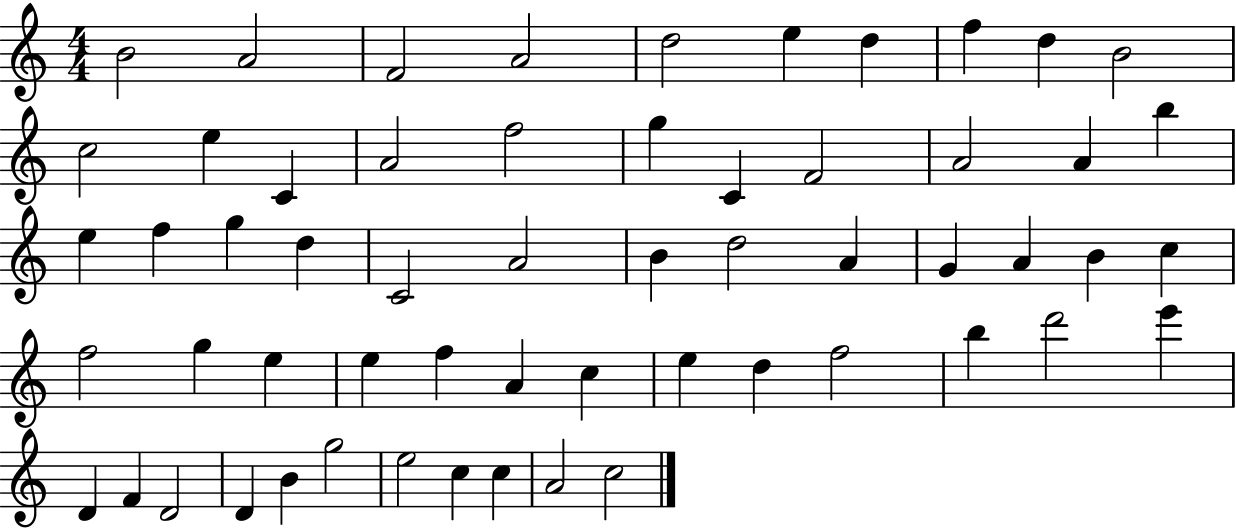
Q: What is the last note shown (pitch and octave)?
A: C5